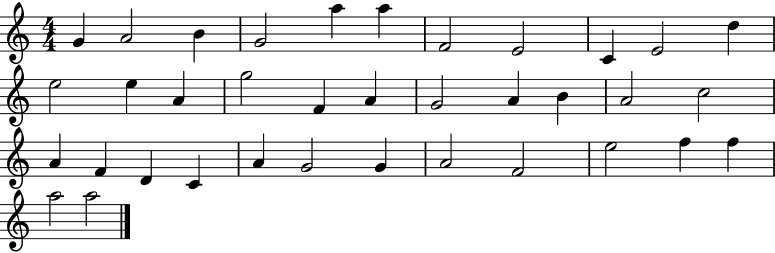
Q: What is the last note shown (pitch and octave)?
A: A5